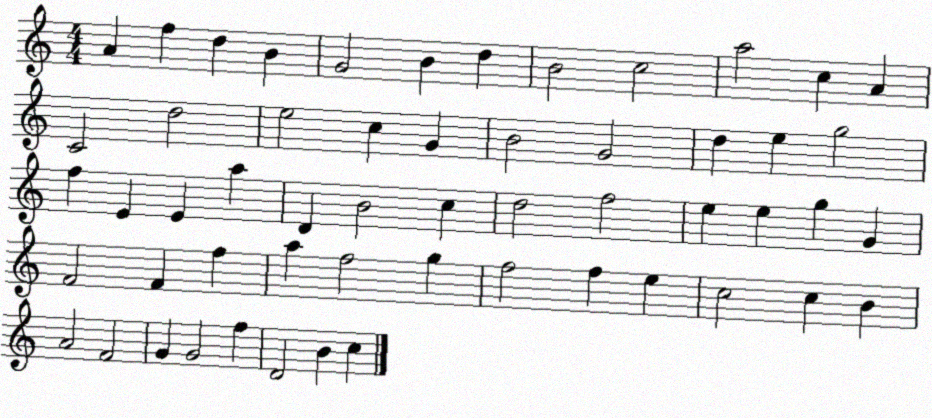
X:1
T:
M:4/4
L:1/8
K:C
A2 f2 d2 B2 | G4 B2 d2 | B4 c4 | a4 c2 A2 |
C4 d4 | e4 c2 G2 | B4 G4 | d2 e2 g4 |
f2 E2 E2 a2 | D2 B4 c2 | d4 f4 | e2 e2 g2 G2 |
F4 F2 f2 | a2 f4 g2 | f4 f2 e2 | c4 c2 B2 |
A4 F4 | G2 G4 f2 | D4 B2 c2 |]